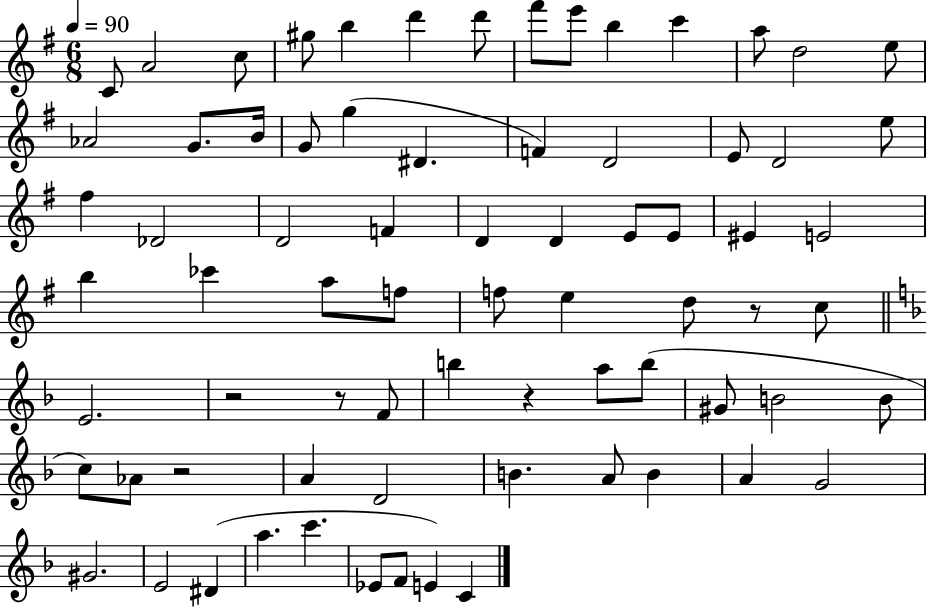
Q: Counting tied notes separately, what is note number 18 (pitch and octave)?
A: G4